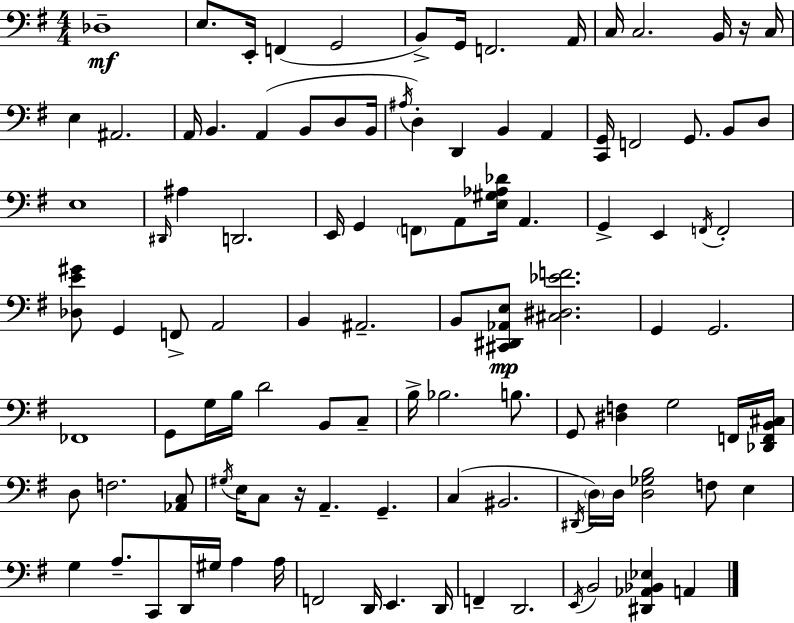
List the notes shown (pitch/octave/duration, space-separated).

Db3/w E3/e. E2/s F2/q G2/h B2/e G2/s F2/h. A2/s C3/s C3/h. B2/s R/s C3/s E3/q A#2/h. A2/s B2/q. A2/q B2/e D3/e B2/s {A#3/s} D3/q D2/q B2/q A2/q [C2,G2]/s F2/h G2/e. B2/e D3/e E3/w {D#2/s} A#3/q D2/h. E2/s G2/q F2/e A2/e [E3,G#3,Ab3,Db4]/s A2/q. G2/q E2/q {F2/s} F2/h [Db3,E4,G#4]/e G2/q F2/e A2/h B2/q A#2/h. B2/e [C#2,D#2,Ab2,E3]/e [C#3,D#3,Eb4,F4]/h. G2/q G2/h. Fb2/w G2/e G3/s B3/s D4/h B2/e C3/e B3/s Bb3/h. B3/e. G2/e [D#3,F3]/q G3/h F2/s [Db2,F2,B2,C#3]/s D3/e F3/h. [Ab2,C3]/e {G#3/s} E3/s C3/e R/s A2/q. G2/q. C3/q B#2/h. {D#2/s} D3/s D3/s [D3,Gb3,B3]/h F3/e E3/q G3/q A3/e. C2/e D2/s G#3/s A3/q A3/s F2/h D2/s E2/q. D2/s F2/q D2/h. {E2/s} B2/h [D#2,Ab2,Bb2,Eb3]/q A2/q